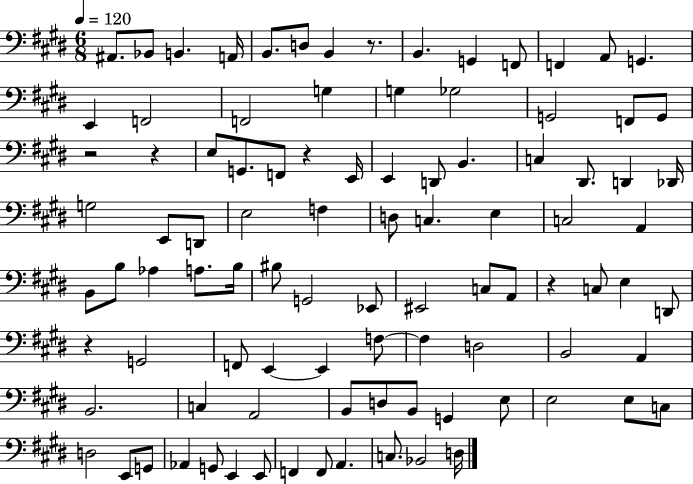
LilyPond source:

{
  \clef bass
  \numericTimeSignature
  \time 6/8
  \key e \major
  \tempo 4 = 120
  ais,8. bes,8 b,4. a,16 | b,8. d8 b,4 r8. | b,4. g,4 f,8 | f,4 a,8 g,4. | \break e,4 f,2 | f,2 g4 | g4 ges2 | g,2 f,8 g,8 | \break r2 r4 | e8 g,8. f,8 r4 e,16 | e,4 d,8 b,4. | c4 dis,8. d,4 des,16 | \break g2 e,8 d,8 | e2 f4 | d8 c4. e4 | c2 a,4 | \break b,8 b8 aes4 a8. b16 | bis8 g,2 ees,8 | eis,2 c8 a,8 | r4 c8 e4 d,8 | \break r4 g,2 | f,8 e,4~ e,4 f8~ | f4 d2 | b,2 a,4 | \break b,2. | c4 a,2 | b,8 d8 b,8 g,4 e8 | e2 e8 c8 | \break d2 e,8 g,8 | aes,4 g,8 e,4 e,8 | f,4 f,8 a,4. | c8. bes,2 d16 | \break \bar "|."
}